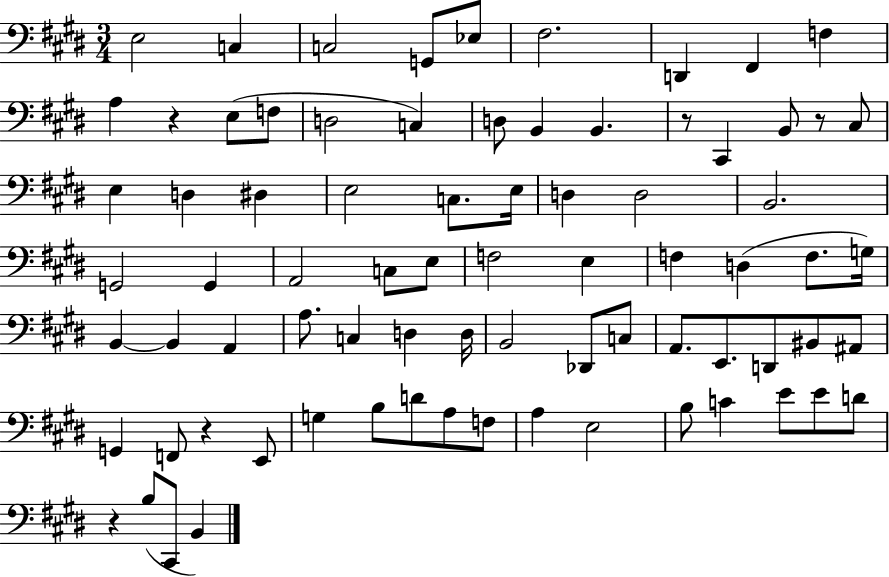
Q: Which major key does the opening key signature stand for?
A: E major